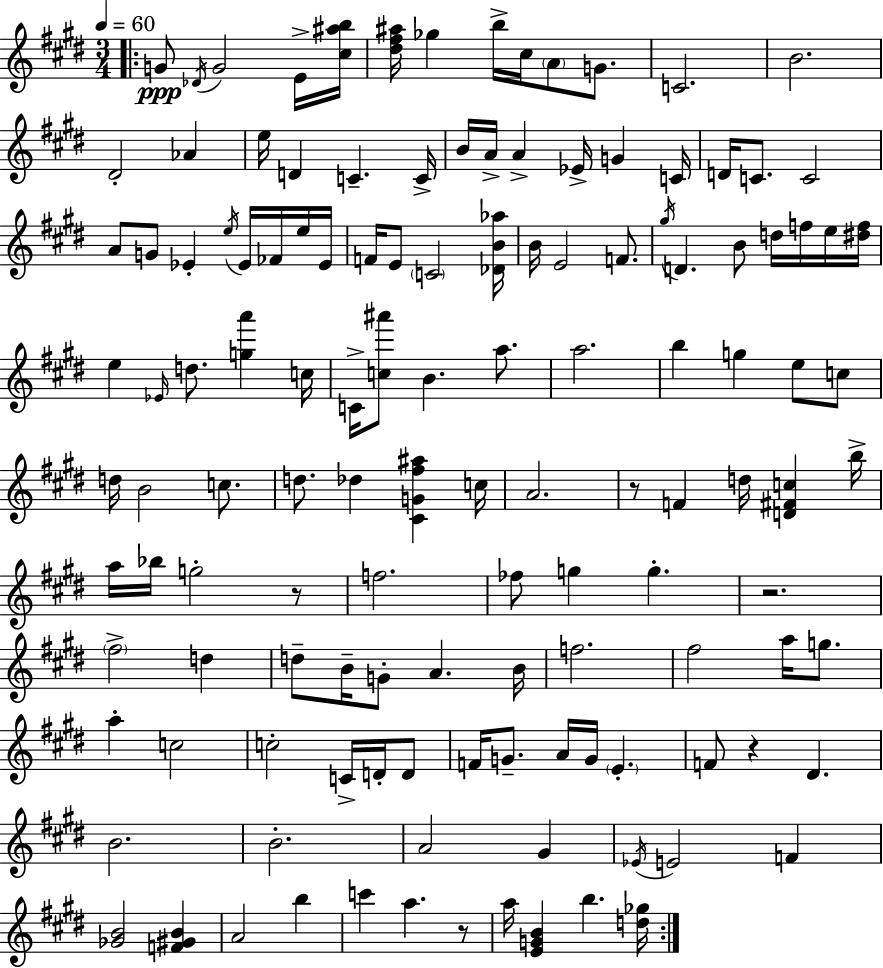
{
  \clef treble
  \numericTimeSignature
  \time 3/4
  \key e \major
  \tempo 4 = 60
  \repeat volta 2 { \bar ".|:" g'8\ppp \acciaccatura { des'16 } g'2 e'16-> <cis'' ais'' b''>16 | <dis'' fis'' ais''>16 ges''4 b''16-> cis''16 \parenthesize a'8 g'8. | c'2. | b'2. | \break dis'2-. aes'4 | e''16 d'4 c'4.-- c'16-> | b'16 a'16-> a'4-> ees'16-> g'4 c'16 | d'16 c'8. c'2 | \break a'8 g'8 ees'4-. \acciaccatura { e''16 } ees'16 fes'16 e''16 ees'16 | f'16 e'8 \parenthesize c'2 <des' b' aes''>16 | b'16 e'2 f'8. | \acciaccatura { gis''16 } d'4. b'8 d''16 f''16 e''16 <dis'' f''>16 | \break e''4 \grace { ees'16 } d''8. <g'' a'''>4 c''16 | c'16-> <c'' ais'''>8 b'4. a''8. | a''2. | b''4 g''4 e''8 c''8 | \break d''16 b'2 c''8. | d''8. des''4 <cis' g' fis'' ais''>4 c''16 | a'2. | r8 f'4 d''16 <d' fis' c''>4 b''16-> | \break a''16 bes''16 g''2-. r8 | f''2. | fes''8 g''4 g''4.-. | r2. | \break \parenthesize fis''2-> d''4 | d''8-- b'16-- g'8-. a'4. b'16 | f''2. | fis''2 a''16 g''8. | \break a''4-. c''2 | c''2-. c'16-> d'16-. d'8 | f'16 g'8.-- a'16 g'16 \parenthesize e'4.-. | f'8 r4 dis'4. | \break b'2. | b'2.-. | a'2 gis'4 | \acciaccatura { ees'16 } e'2 f'4 | \break <ges' b'>2 <f' gis' b'>4 | a'2 b''4 | c'''4 a''4. r8 | a''16 <e' g' b'>4 b''4. <d'' ges''>16 | \break }
}